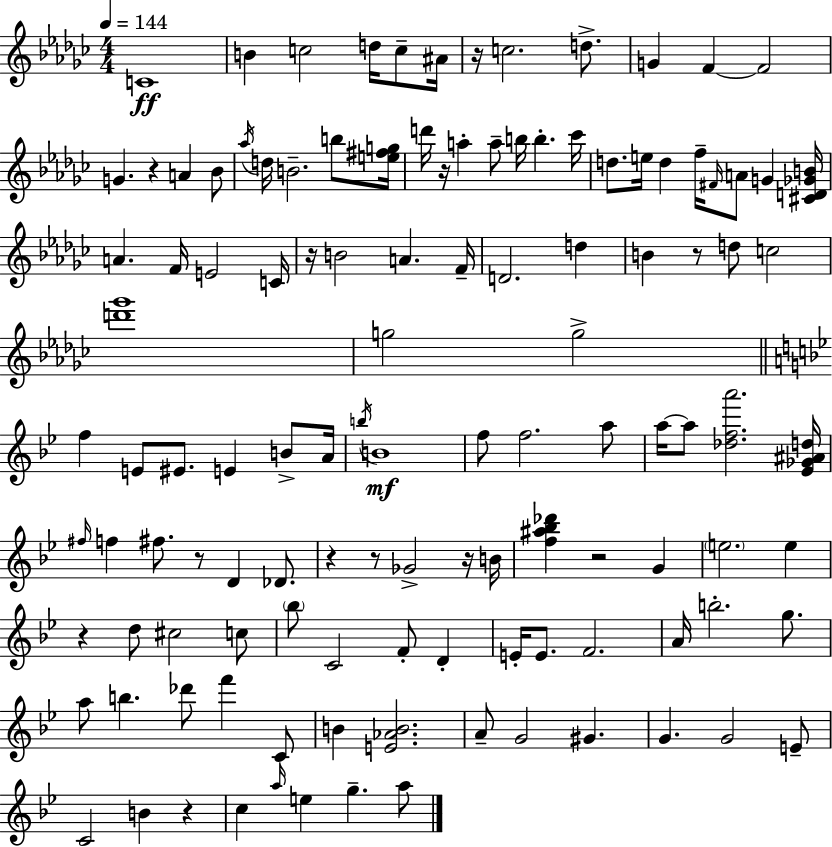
X:1
T:
M:4/4
L:1/8
Q:1/4=144
K:Ebm
!ff!=C8 | =B2 =c4 =d/2 !tenuto!=c ^A/2 | z/2 =c6 !accent!=d3/2 | =G2 F2- F4 |
=G3 z2 =A2 B | {/a/2} =d/2 !tenuto!=B6 =b [=e^f=g]/2 | =d'/2 z/2 .=a2 !tenuto!=a =b/2 .=b3 c'/2 | =d3/2 =e/2 =d2 !tenuto!f/2 {^F/2} =A =G2 [^C=D_G=B]/2 |
=A3 F/2 =E4 =C/2 | z/2 =B4 =A3 !tenuto!F/2 | =D6 =d2 | =B2 z =d =c4 |
[=d'g']8 | =g4 !accent!=g4 ||
K:Bb
f2 =E ^E3/2 =E2 !accent!=B A/2 | {/=b/2} !mf!=B8 | f f6 a | a/2- a [_dfa']6 [E_G^A=d]/2 |
{^f/2} =f2 ^f3/2 z D2 _D3/2 | z2 z !accent!_G4 z/2 =B/2 | [f^ab_d']2 z4 G2 | =e6 =e2 |
z2 d ^c4 =c | b C4 .F .D2 | .=E/2 =E3/2 F6 | A/2 .=b6 g3/2 |
a =b3 _d' f'2 C | =B2 [=E_A=B]6 | !tenuto!A G4 ^G3 | G3 G4 !tenuto!=E |
C4 =B2 z2 | c2 {a/2} =e2 !tenuto!g3 a |]